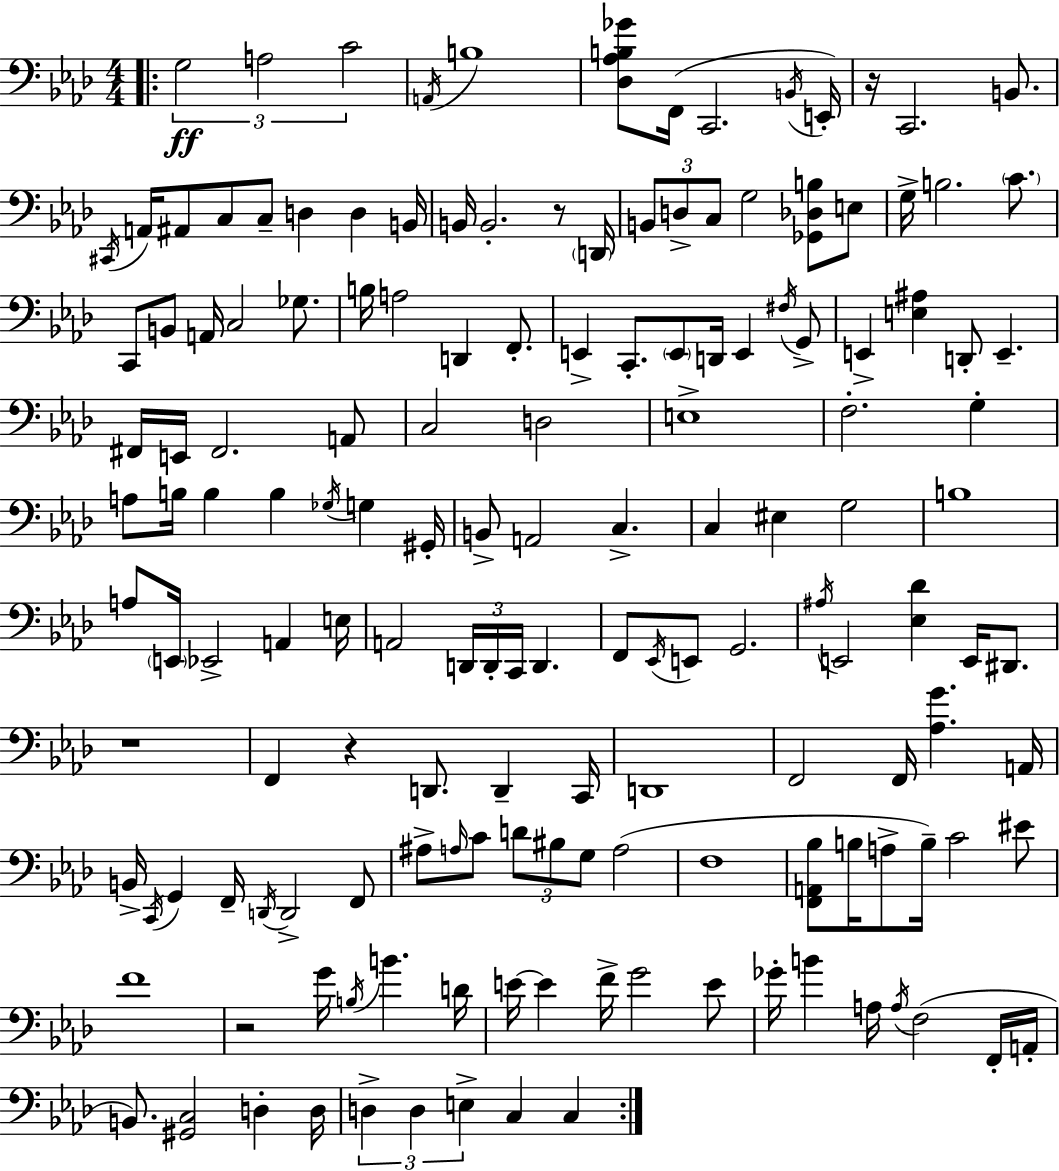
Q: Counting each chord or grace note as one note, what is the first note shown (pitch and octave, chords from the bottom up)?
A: G3